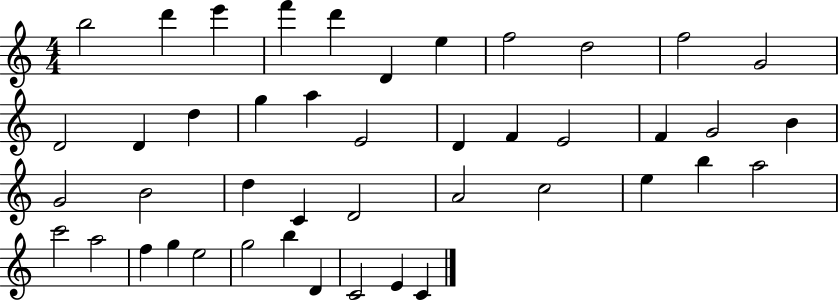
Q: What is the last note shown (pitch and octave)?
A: C4